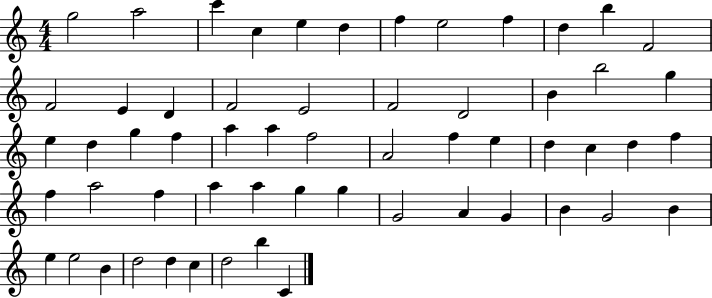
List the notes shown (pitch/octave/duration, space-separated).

G5/h A5/h C6/q C5/q E5/q D5/q F5/q E5/h F5/q D5/q B5/q F4/h F4/h E4/q D4/q F4/h E4/h F4/h D4/h B4/q B5/h G5/q E5/q D5/q G5/q F5/q A5/q A5/q F5/h A4/h F5/q E5/q D5/q C5/q D5/q F5/q F5/q A5/h F5/q A5/q A5/q G5/q G5/q G4/h A4/q G4/q B4/q G4/h B4/q E5/q E5/h B4/q D5/h D5/q C5/q D5/h B5/q C4/q